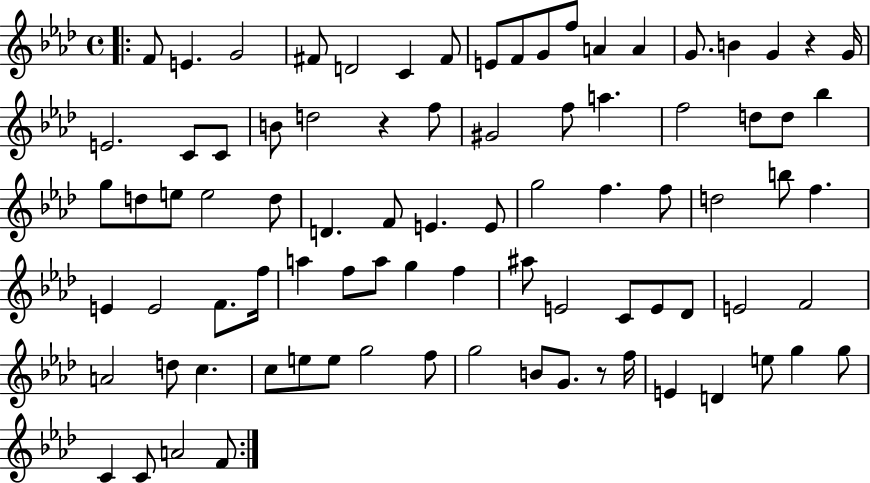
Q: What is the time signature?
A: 4/4